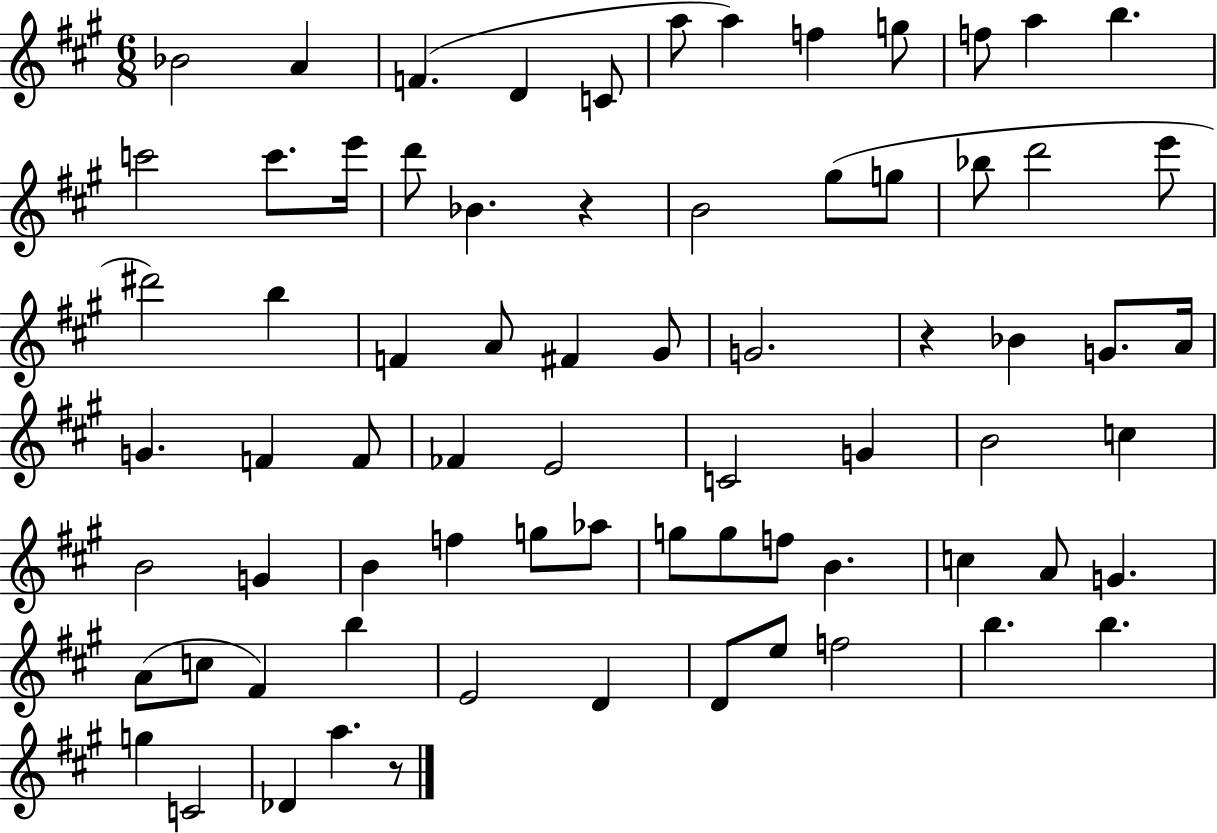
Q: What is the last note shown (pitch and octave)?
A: A5